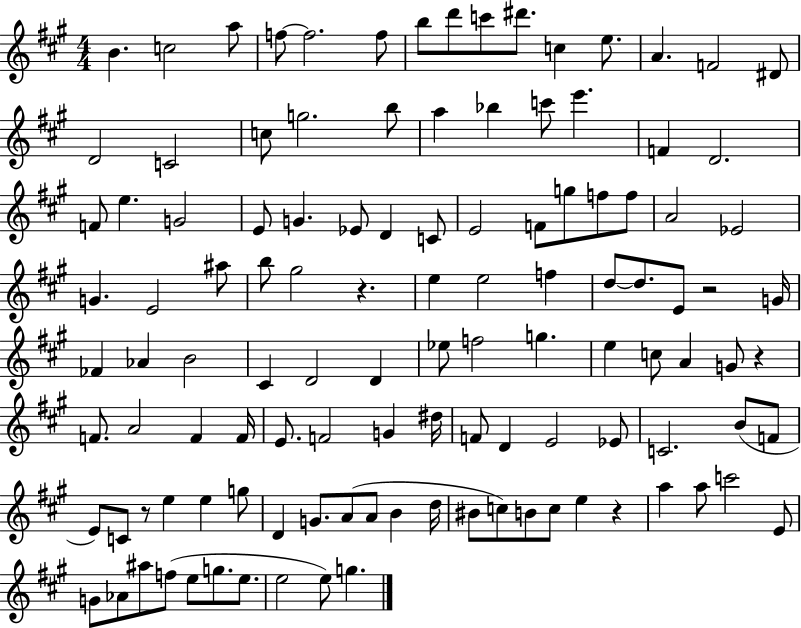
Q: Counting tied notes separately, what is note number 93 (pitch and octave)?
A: B#4